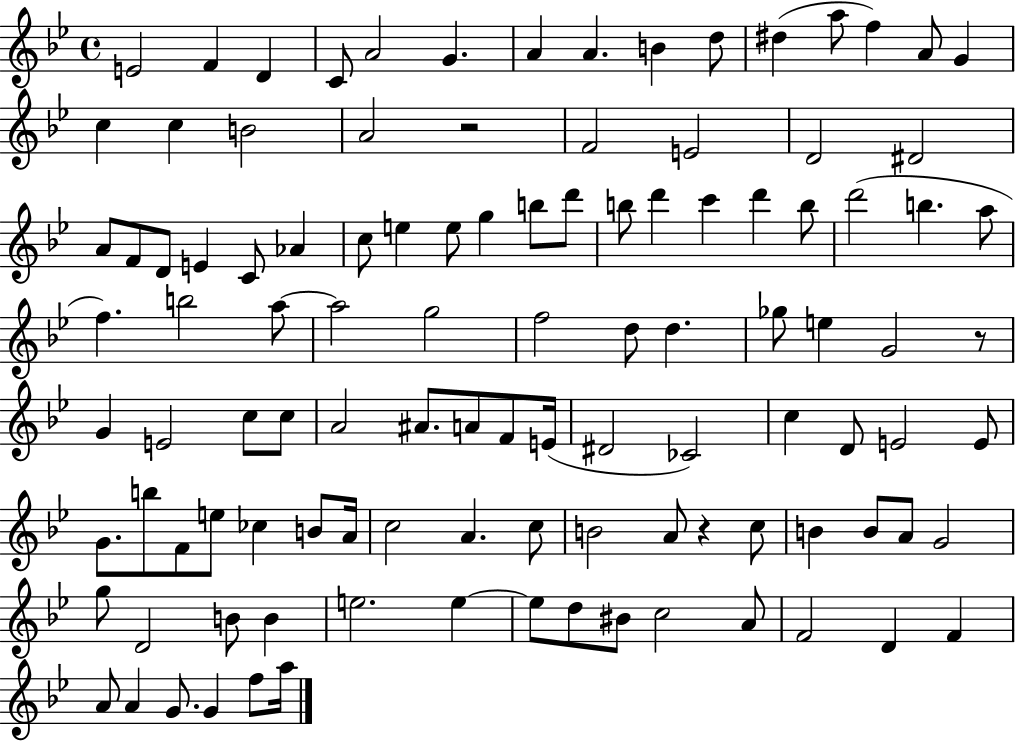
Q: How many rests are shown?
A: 3